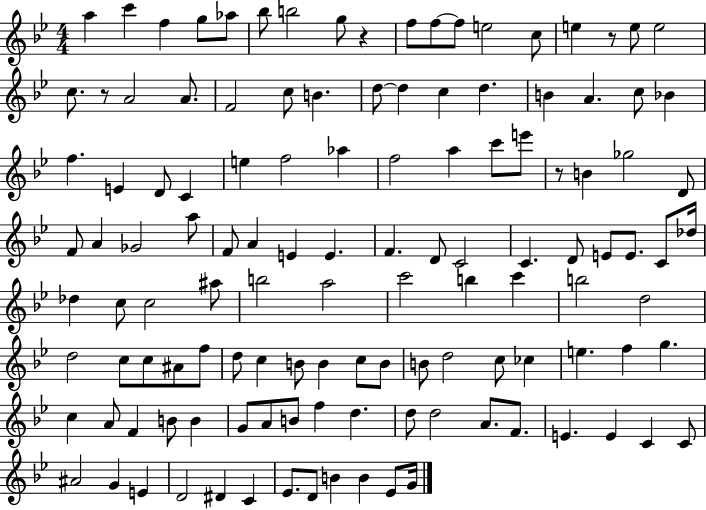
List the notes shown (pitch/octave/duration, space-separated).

A5/q C6/q F5/q G5/e Ab5/e Bb5/e B5/h G5/e R/q F5/e F5/e F5/e E5/h C5/e E5/q R/e E5/e E5/h C5/e. R/e A4/h A4/e. F4/h C5/e B4/q. D5/e D5/q C5/q D5/q. B4/q A4/q. C5/e Bb4/q F5/q. E4/q D4/e C4/q E5/q F5/h Ab5/q F5/h A5/q C6/e E6/e R/e B4/q Gb5/h D4/e F4/e A4/q Gb4/h A5/e F4/e A4/q E4/q E4/q. F4/q. D4/e C4/h C4/q. D4/e E4/e E4/e. C4/e Db5/s Db5/q C5/e C5/h A#5/e B5/h A5/h C6/h B5/q C6/q B5/h D5/h D5/h C5/e C5/e A#4/e F5/e D5/e C5/q B4/e B4/q C5/e B4/e B4/e D5/h C5/e Cb5/q E5/q. F5/q G5/q. C5/q A4/e F4/q B4/e B4/q G4/e A4/e B4/e F5/q D5/q. D5/e D5/h A4/e. F4/e. E4/q. E4/q C4/q C4/e A#4/h G4/q E4/q D4/h D#4/q C4/q Eb4/e. D4/e B4/q B4/q Eb4/e G4/s